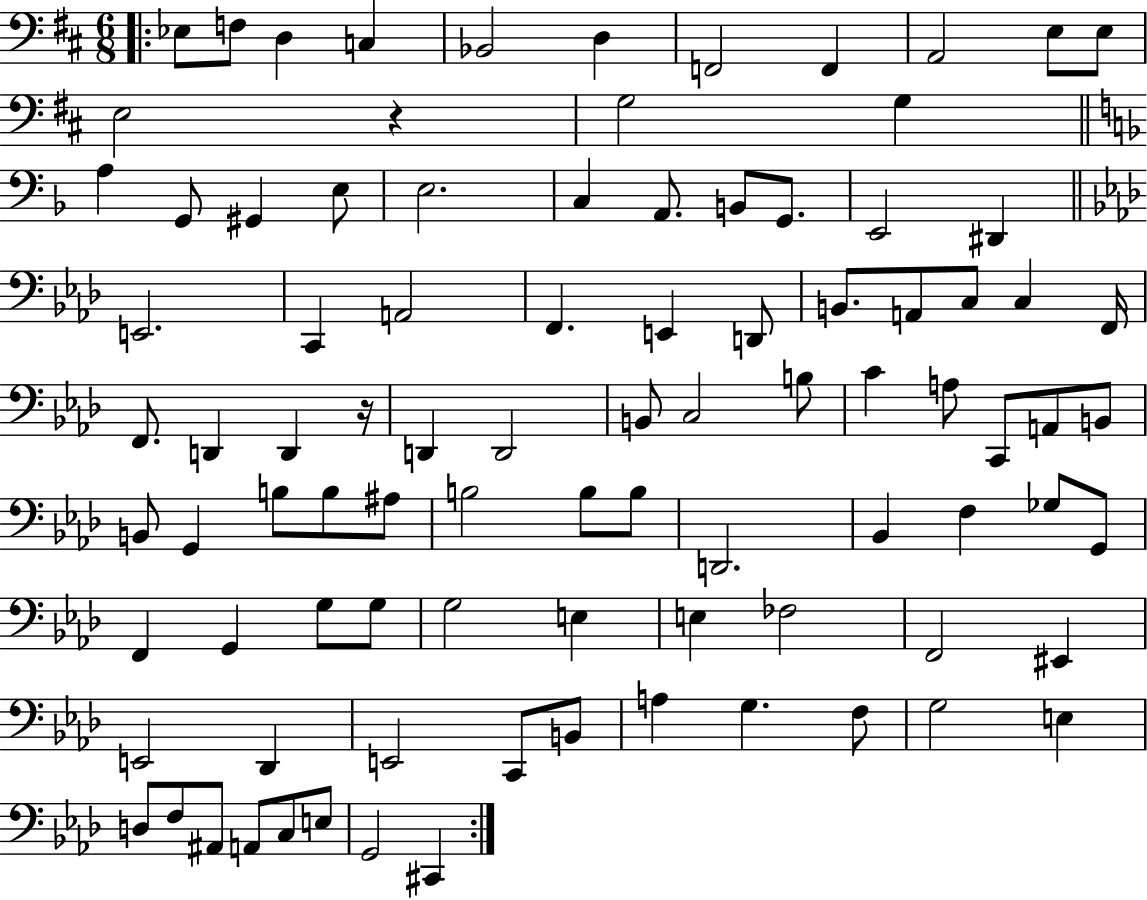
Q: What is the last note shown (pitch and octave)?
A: C#2